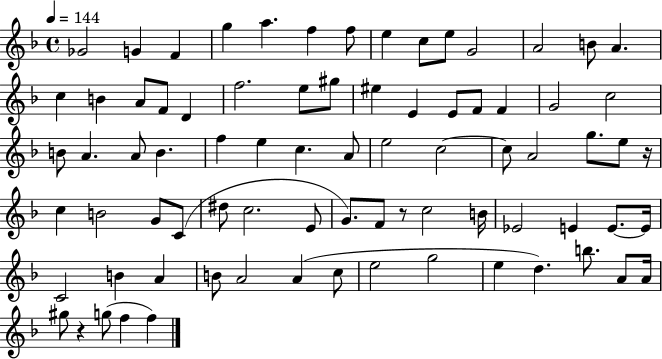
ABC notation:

X:1
T:
M:C
L:1/8
Q:1/4=144
K:F
_G4 =G2 F2 | g2 a3 f2 f | e2 c e G4 | A4 =B A3 |
c2 =B2 A F D2 | f6 e ^g | ^e2 =E2 =E F F2 | G4 c4 |
=B A3 A =B3 | f2 e2 c3 A | e4 c4- | c A4 g3/2 e z/2 |
c2 =B4 G (C | ^d c6 E | G3/2) F z c4 =B/2 | _E4 =E2 =E3/2- =E/2 |
C4 =B2 A2 | =B A4 (A2 c | e4 g4 | e2 d3) =b3/2 A A/2 |
^g z2 (=g f2 f2) |]